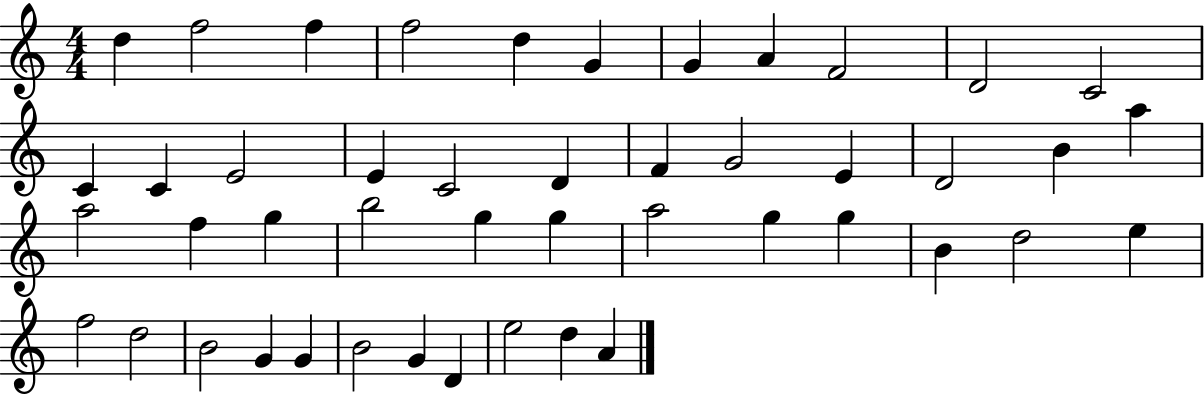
D5/q F5/h F5/q F5/h D5/q G4/q G4/q A4/q F4/h D4/h C4/h C4/q C4/q E4/h E4/q C4/h D4/q F4/q G4/h E4/q D4/h B4/q A5/q A5/h F5/q G5/q B5/h G5/q G5/q A5/h G5/q G5/q B4/q D5/h E5/q F5/h D5/h B4/h G4/q G4/q B4/h G4/q D4/q E5/h D5/q A4/q